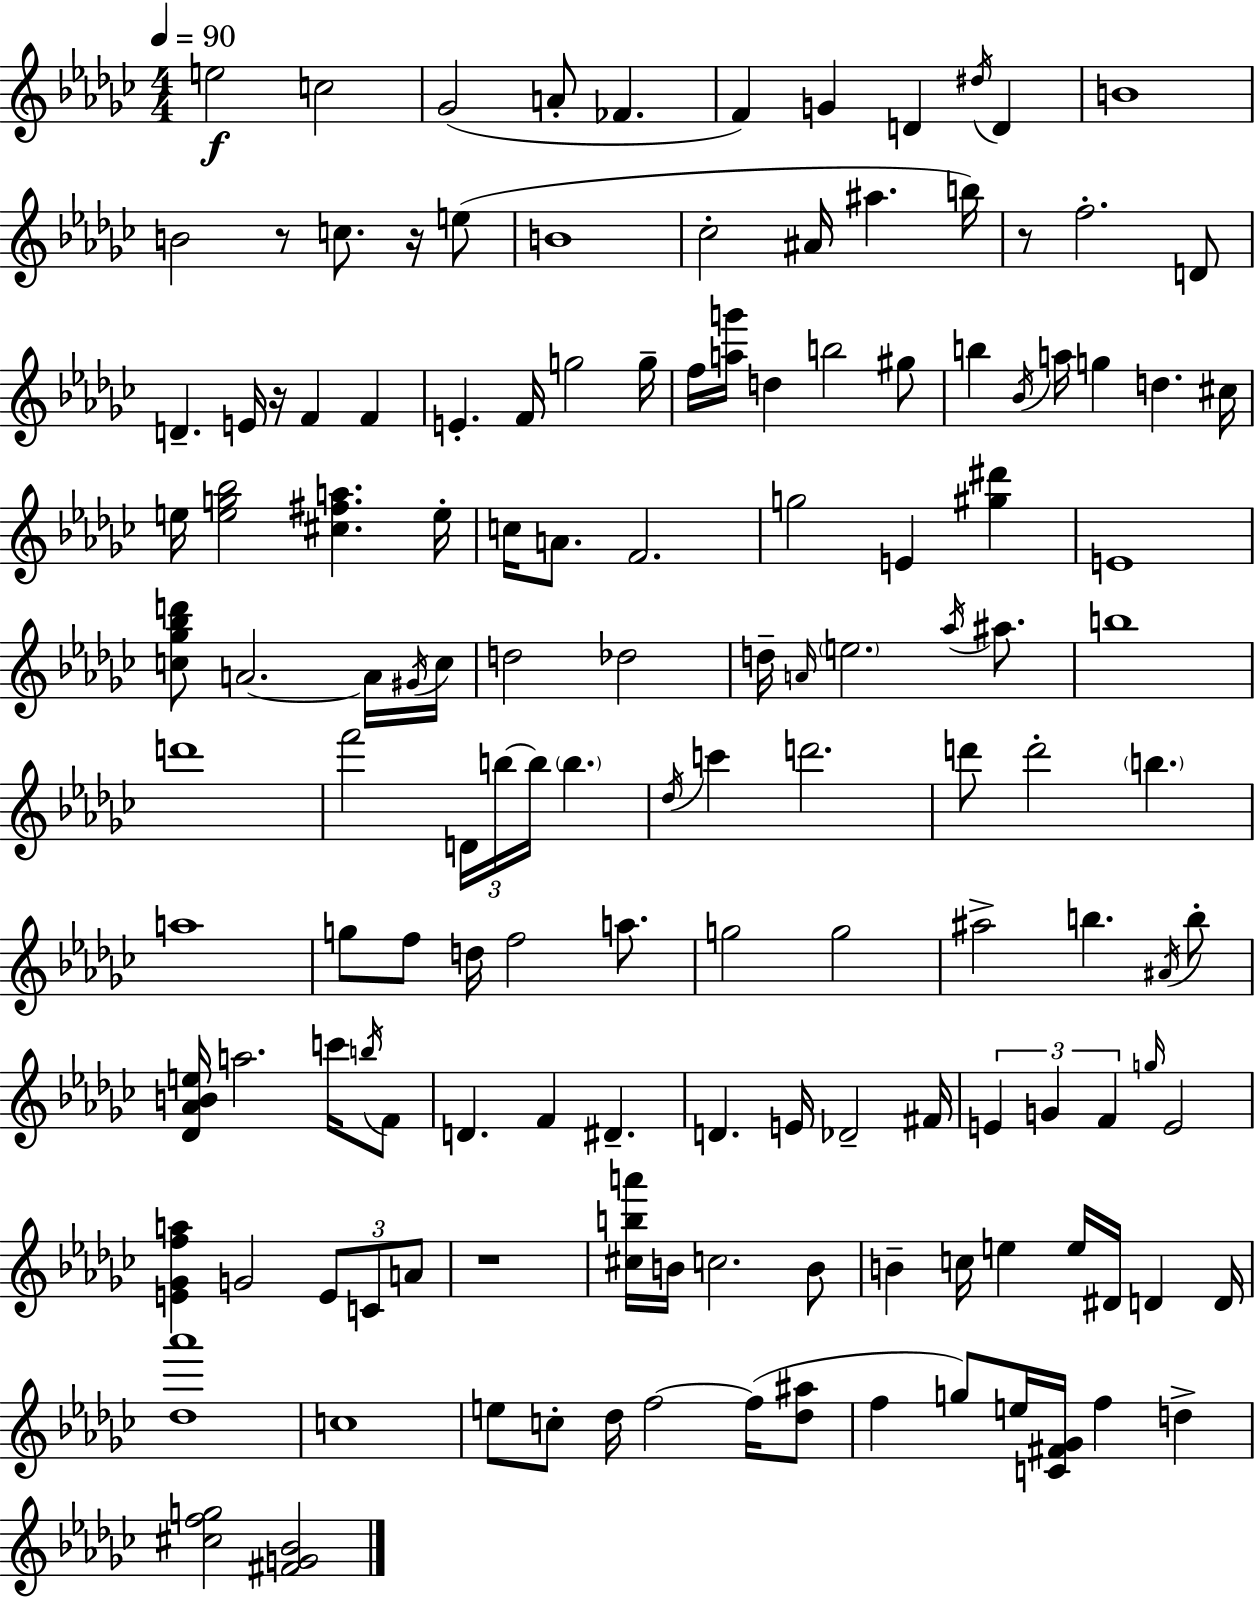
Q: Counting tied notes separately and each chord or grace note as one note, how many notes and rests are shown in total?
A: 142